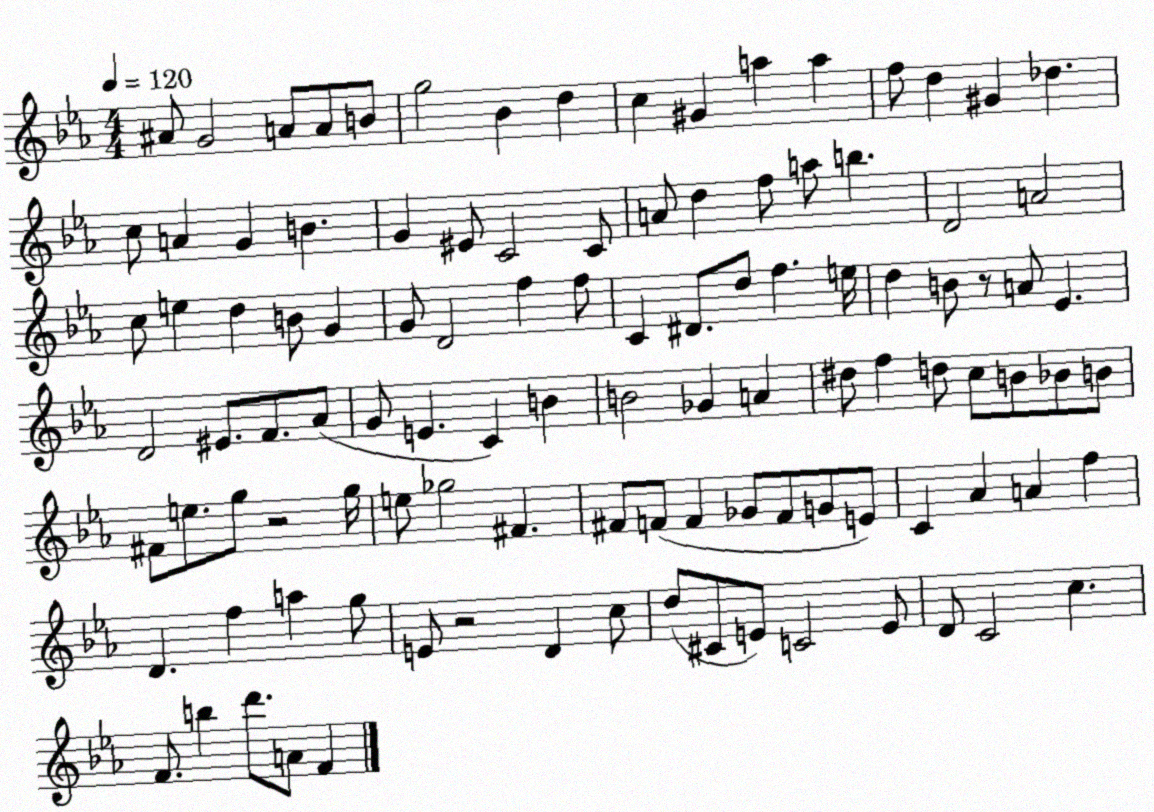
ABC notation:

X:1
T:
M:4/4
L:1/8
Q:1/4=120
K:Eb
^A G4 =A =A =B | g4 B2 d2 | c2 ^G2 =a2 =a2 | f d2 ^G2 _d3 |
c =A2 G2 =B3 | G2 ^E C4 C | =A d2 f =a =b3 | D4 =A4 |
c =e2 d2 =B G2 | G D4 f2 f | C2 ^D3/2 =d f3 =e/2 | d2 =B z =A E3 |
D4 ^E3/2 F3/2 (A | G =E3 C2) =B2 | =B4 _G2 =A2 | ^d f2 =d c =B _B =B |
^F =e3/2 g z4 g/2 | =e _g4 ^F3 | ^F (=F =F2 _G =F =G =E) | C2 A2 =A2 f2 |
D3 f2 =a2 g | =E z4 D2 c | (d ^C =E) =C4 =E | D C4 c3 |
F3/2 =b2 d'3/2 =A F2 |]